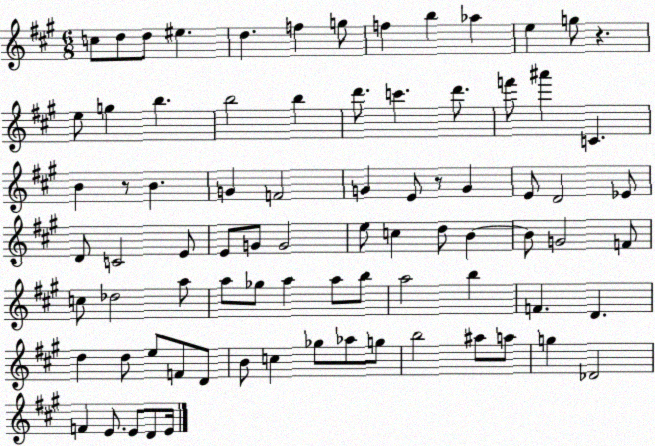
X:1
T:
M:6/8
L:1/8
K:A
=c d d ^e3 | d3 =f2 =g | =f2 b2 _a2 | e2 =g z3 |
e =g2 b3 | b4 b2 | d'3/2 =c'3 d'3/2 | =f' ^a'2 =C3 |
B2 z B3 | =G2 =F4 | =G2 E z =G2 | E D4 _E |
D =C4 E | E =G =G4 | e =c2 d B2- | B =G4 =F |
=c _d4 a | a _g a2 a b | a4 b2 | =F3 D3 |
d2 d e =F D | B =c2 _g _a =g | b4 ^a =a | =g2 _D4 |
=F2 E3/2 E D E/2 |]